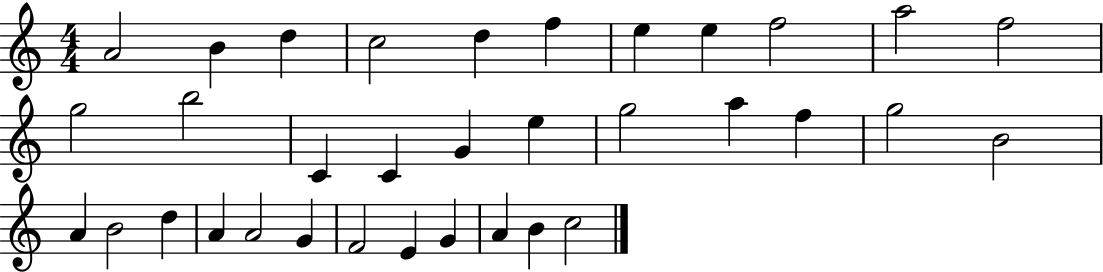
A4/h B4/q D5/q C5/h D5/q F5/q E5/q E5/q F5/h A5/h F5/h G5/h B5/h C4/q C4/q G4/q E5/q G5/h A5/q F5/q G5/h B4/h A4/q B4/h D5/q A4/q A4/h G4/q F4/h E4/q G4/q A4/q B4/q C5/h